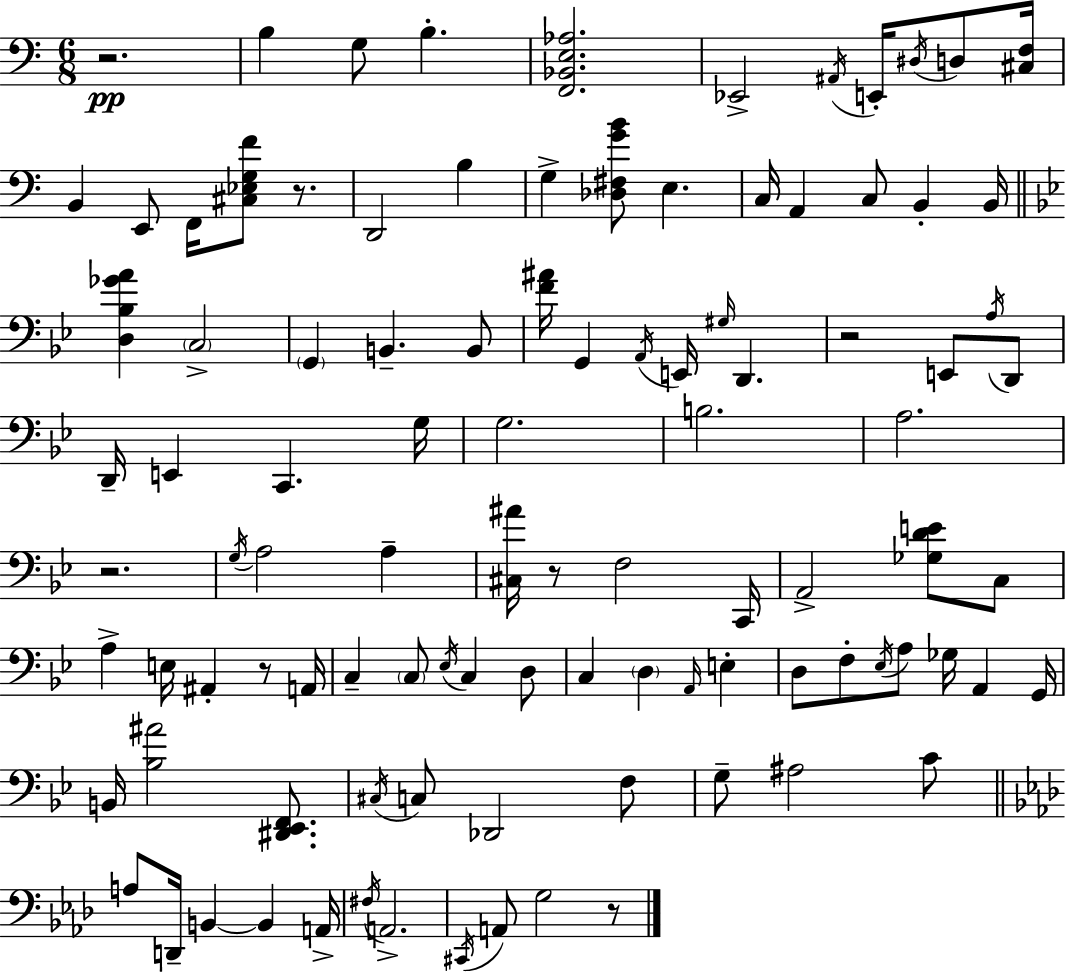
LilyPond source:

{
  \clef bass
  \numericTimeSignature
  \time 6/8
  \key c \major
  r2.\pp | b4 g8 b4.-. | <f, bes, e aes>2. | ees,2-> \acciaccatura { ais,16 } e,16-. \acciaccatura { dis16 } d8 <cis f>16 | \break b,4 e,8 f,16 <cis ees g f'>8 r8. | d,2 b4 | g4-> <des fis g' b'>8 e4. | c16 a,4 c8 b,4-. b,16 | \break \bar "||" \break \key bes \major <d bes ges' a'>4 \parenthesize c2-> | \parenthesize g,4 b,4.-- b,8 | <f' ais'>16 g,4 \acciaccatura { a,16 } e,16 \grace { gis16 } d,4. | r2 e,8 \acciaccatura { a16 } d,8 | \break d,16-- e,4 c,4. g16 | g2. | b2. | a2. | \break r2. | \acciaccatura { g16 } a2 a4-- | <cis ais'>16 r8 f2 c,16 | a,2-> <ges d' e'>8 c8 | \break a4-> e16 ais,4-. r8 a,16 | c4-- \parenthesize c8 \acciaccatura { ees16 } c4 d8 | c4 \parenthesize d4 \grace { a,16 } e4-. | d8 f8-. \acciaccatura { ees16 } a8 ges16 a,4 g,16 | \break b,16 <bes ais'>2 <dis, ees, f,>8. | \acciaccatura { cis16 } c8 des,2 f8 | g8-- ais2 c'8 | \bar "||" \break \key f \minor a8 d,16-- b,4~ b,4 a,16-> | \acciaccatura { fis16 } a,2.-> | \acciaccatura { cis,16 } a,8 g2 r8 | \bar "|."
}